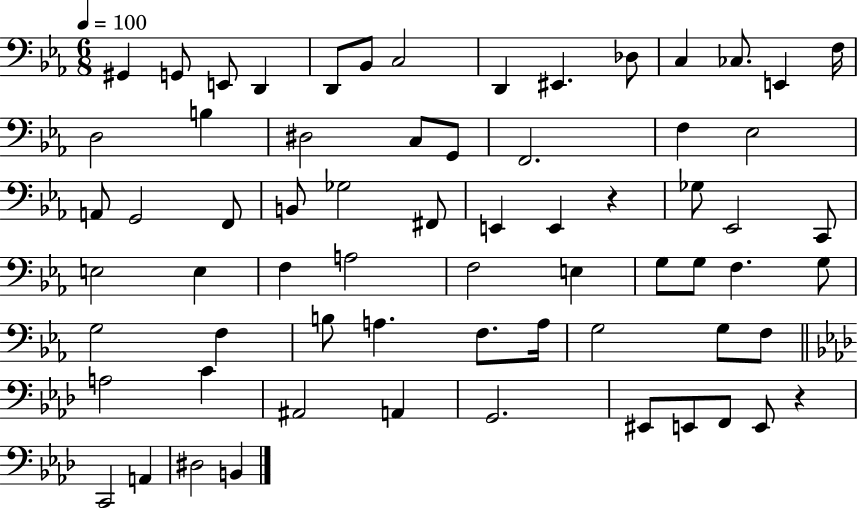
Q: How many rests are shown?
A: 2